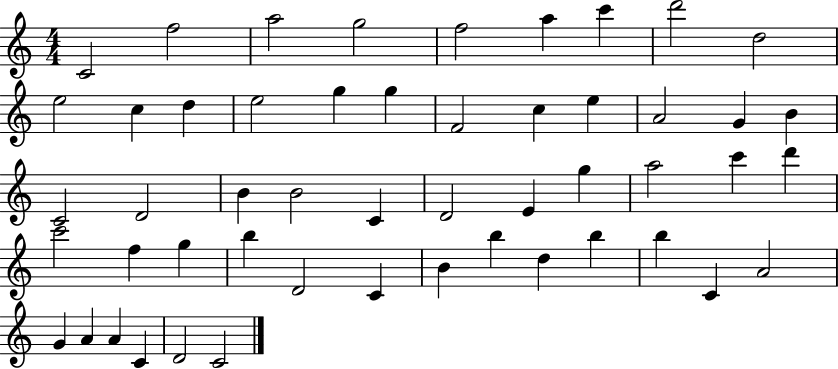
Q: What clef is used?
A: treble